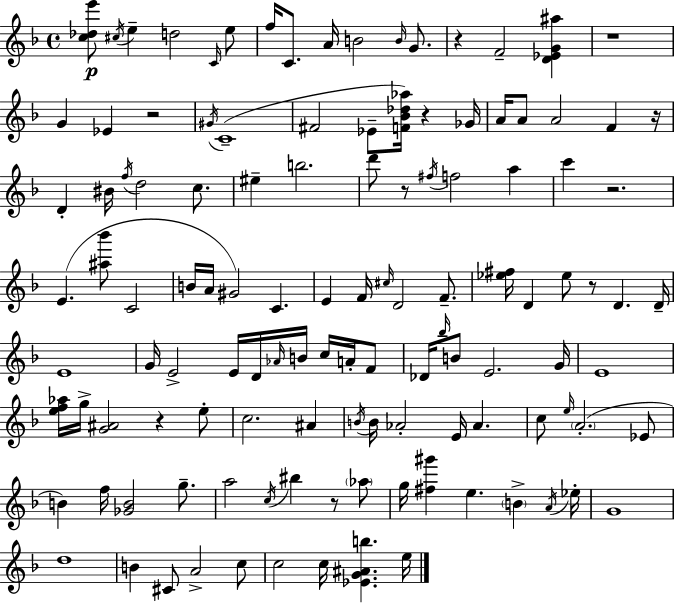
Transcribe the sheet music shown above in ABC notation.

X:1
T:
M:C
L:1/8
K:Dm
!p![c_de'] {/^c/2} !tenuto!e2 =d4 {=C/2} e | f/2 C3/2 A/2 =B4 {=B/2} G3/2 | z2 !tenuto!F4 [D_EG^a]2 | z8 |
G2 _E2 z4 | {/^G/2} (!tenuto!C8 | ^F4 !tenuto!_E [=FB_d_a]/2) z2 _G/2 | A/2 A A4 F2 z/2 |
.D2 ^B/2 {/f/2} d4 c3/2 | !tenuto!^e2 =b6 | d' z {/^f/2} =f4 a2 | c'2 z6 |
(E3 [^ab'] C4 | =B/2 A/2 ^G4) C3 | E2 F/2 {^c/2} D4 !tenuto!F3/2 | [_e^f]/2 D2 _e z D3 !tenuto!D/2 |
E8 | G/2 !accent!E4 E/2 D/2 {_A/2} =B/2 c/2 .=A/2 F | _D/2 {b/2} =B E6 G/2 | E8 |
[ef_a]/2 !accent!g/2 [G^A]4 z2 .e | c6 ^A2 | {/=B/2} =B/2 ._A4 E/2 _A3 | c {e/2} (.A6 _E |
=B2) f/2 [_G=B]4 !tenuto!=g3/2 | a4 {/c/2} ^b2 z _a | g/2 [^f^g']2 e3 !accent!=B2 {/A/2} ._e/2 | G8 |
d8 | =B2 ^C !accent!A4 =c | c4 c/2 [_EG^A=b]3 =e/2 |]